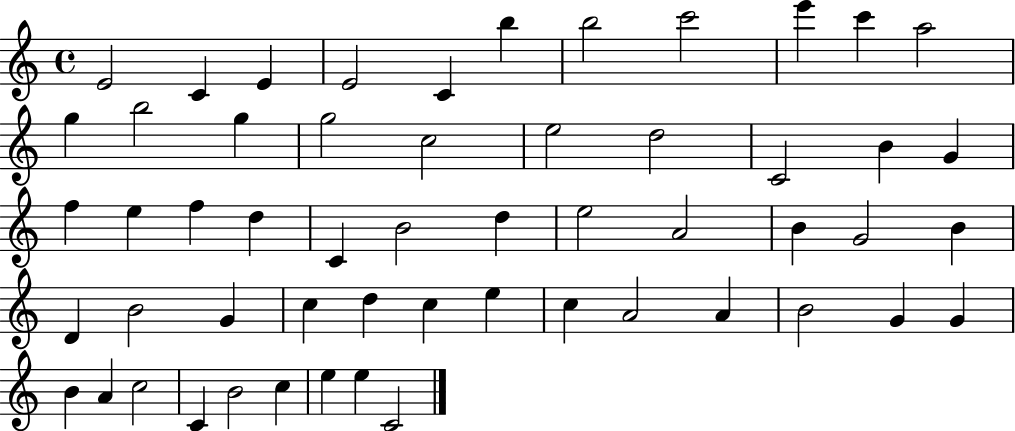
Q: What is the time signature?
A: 4/4